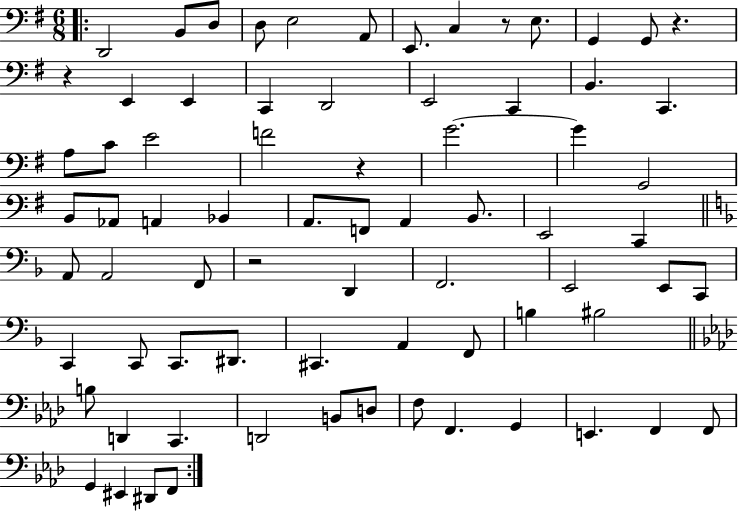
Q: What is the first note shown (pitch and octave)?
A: D2